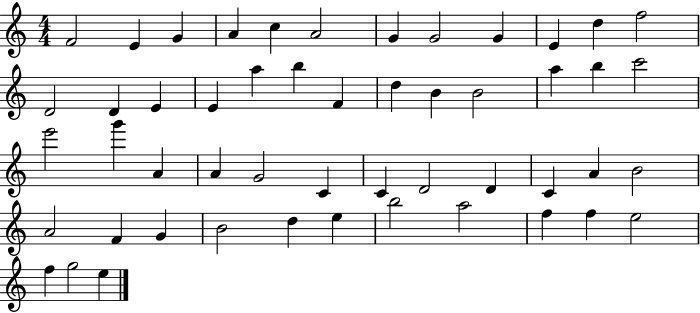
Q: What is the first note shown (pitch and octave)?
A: F4